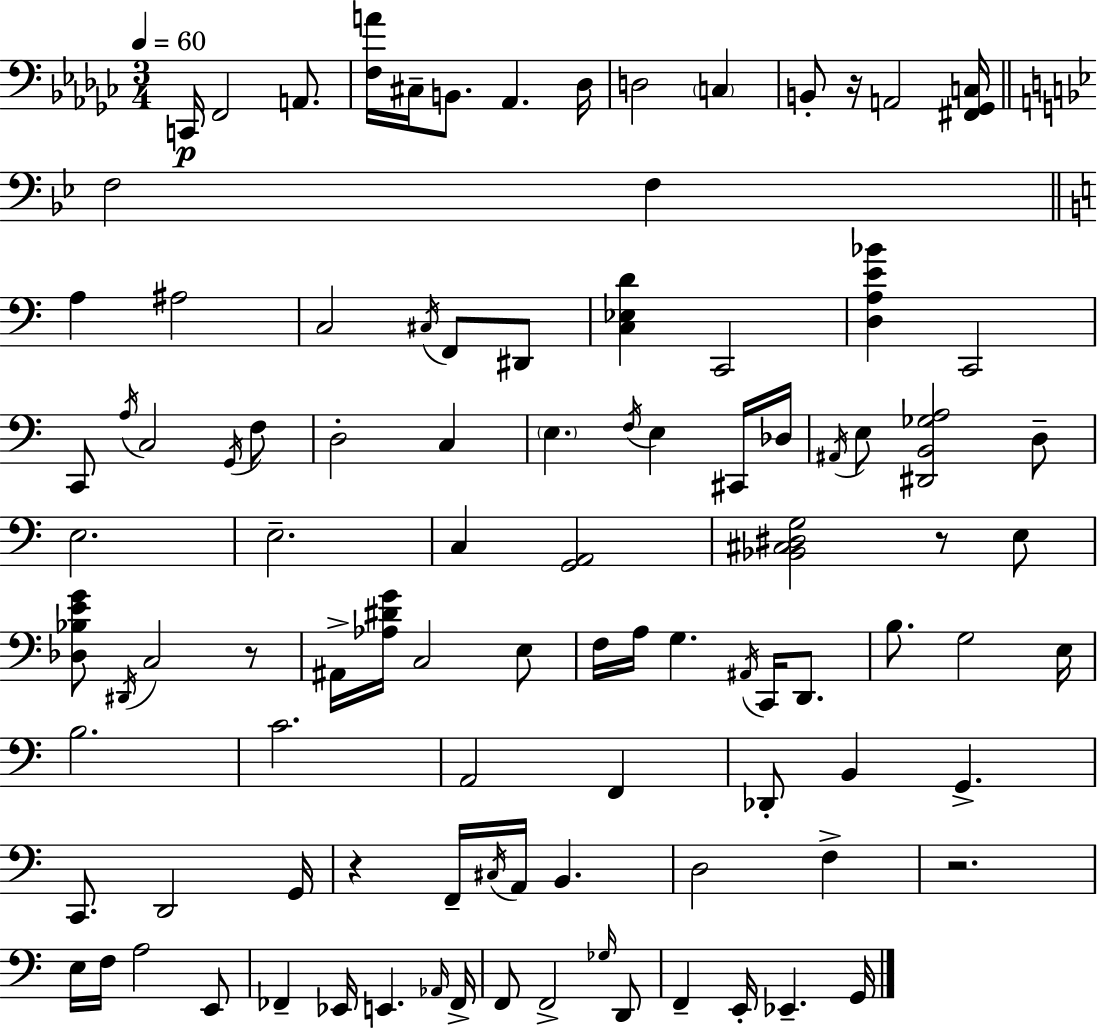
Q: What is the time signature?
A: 3/4